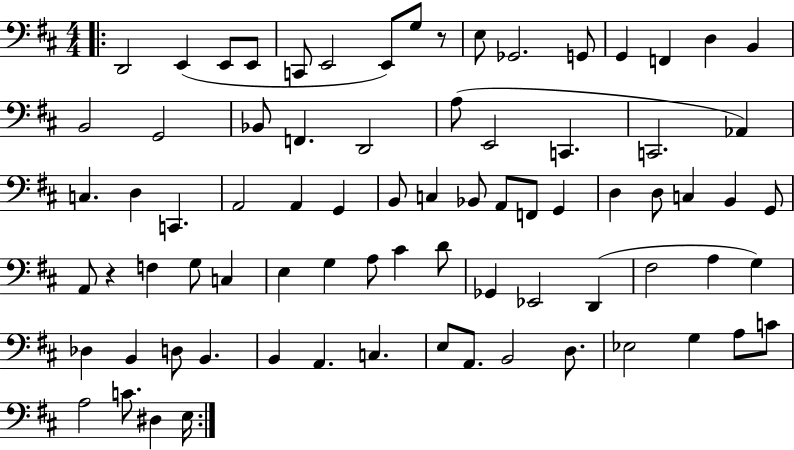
D2/h E2/q E2/e E2/e C2/e E2/h E2/e G3/e R/e E3/e Gb2/h. G2/e G2/q F2/q D3/q B2/q B2/h G2/h Bb2/e F2/q. D2/h A3/e E2/h C2/q. C2/h. Ab2/q C3/q. D3/q C2/q. A2/h A2/q G2/q B2/e C3/q Bb2/e A2/e F2/e G2/q D3/q D3/e C3/q B2/q G2/e A2/e R/q F3/q G3/e C3/q E3/q G3/q A3/e C#4/q D4/e Gb2/q Eb2/h D2/q F#3/h A3/q G3/q Db3/q B2/q D3/e B2/q. B2/q A2/q. C3/q. E3/e A2/e. B2/h D3/e. Eb3/h G3/q A3/e C4/e A3/h C4/e. D#3/q E3/s